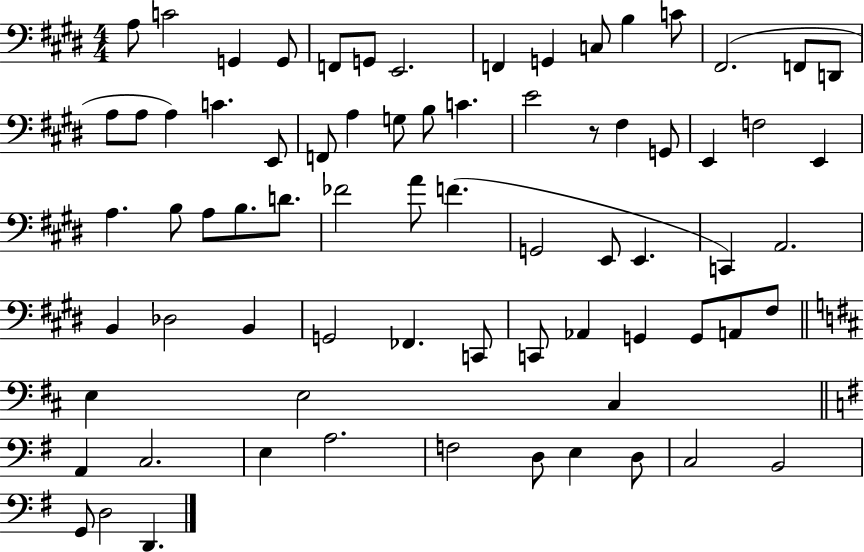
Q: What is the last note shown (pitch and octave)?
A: D2